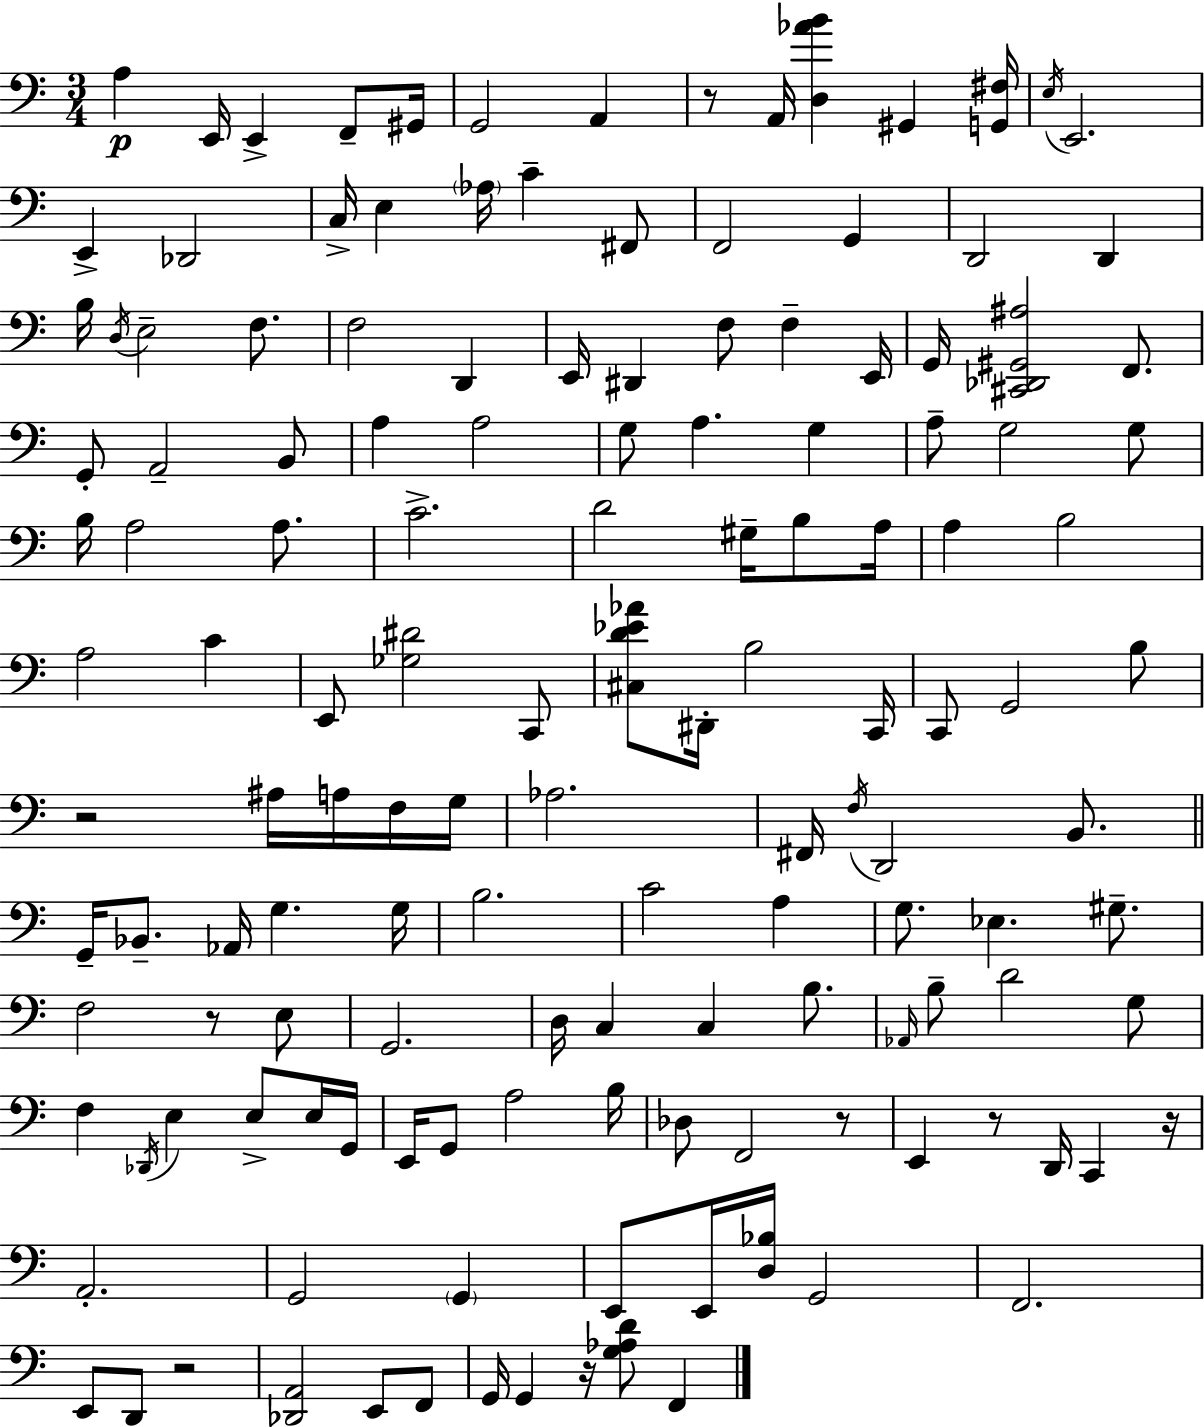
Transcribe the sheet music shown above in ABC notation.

X:1
T:
M:3/4
L:1/8
K:Am clef=bass
!p!A,2 E,,/2 !accent!E,,2 !tenuto!F,, ^G,,/2 | G,,4 A,,2 | z A,,/2 [D,_AB]2 ^G,,2 [=G,,^F,]/2 | {/E,/2} E,,6 |
!accent!E,,2 _D,,4 | !accent!C,/2 E,2 _A,/2 !tenuto!C2 ^F,, | F,,4 G,,2 | D,,4 D,,2 |
B,/2 {/D,/2} !tenuto!E,4 F,3/2 | F,4 D,,2 | E,,/2 ^D,,2 F, !tenuto!F,2 E,,/2 | G,,/2 [^C,,_D,,^G,,^A,]4 F,,3/2 |
.G,, !tenuto!A,,4 B,, | A,2 A,4 | G, A,3 G,2 | !tenuto!A, G,4 G, |
B,/2 A,4 A,3/2 | !accent!C6 | D4 !tenuto!^G,/2 B, A,/2 | A,2 B,4 |
A,4 C2 | E,, [_G,^D]4 C,, | [^C,D_E_A] .^D,,/2 B,4 =C,,/2 | C,, G,,4 B, |
z4 ^A,/2 =A,/2 F,/2 G,/2 | _A,6 | ^F,,/2 {/=F,/2} D,,4 B,,3/2 ||
K:Am clef=bass
!tenuto!G,,/2 !tenuto!_B,,3/2 _A,,/2 G,3 G,/2 | B,6 | C4 A,2 | G,3/2 _E,3 !tenuto!^G,3/2 |
F,4 z E, | G,,6 | D,/2 C,2 C,2 B,3/2 | {_A,,/2} !tenuto!B, D4 G, |
F,2 {/_D,,/2} E,2 !accent!E, E,/2 G,,/2 | E,,/2 G,, A,4 B,/2 | _D, F,,4 z | E,,2 z D,,/2 C,,2 z/2 |
.A,,6 | G,,4 G,,2 | E,, E,,/2 [D,_B,]/2 G,,4 | F,,6 |
E,, D,, z4 | [_D,,A,,]4 E,, F,, | G,,/2 G,,2 z/2 [G,_A,D] F,,2 |]